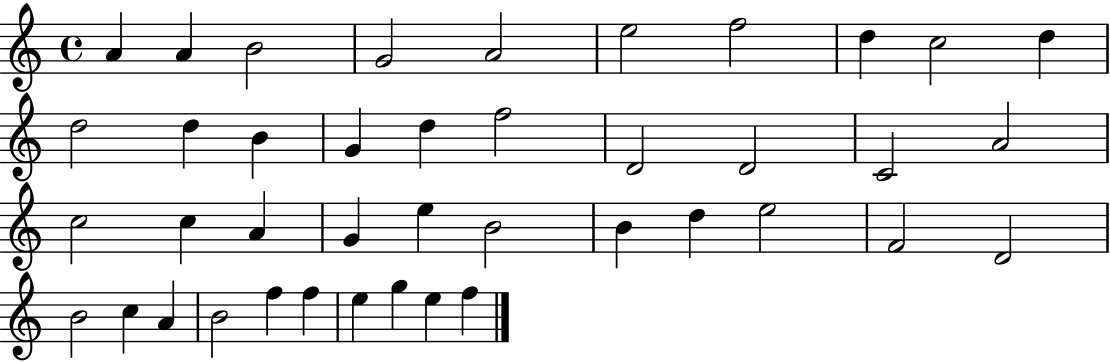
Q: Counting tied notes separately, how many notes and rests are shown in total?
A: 41